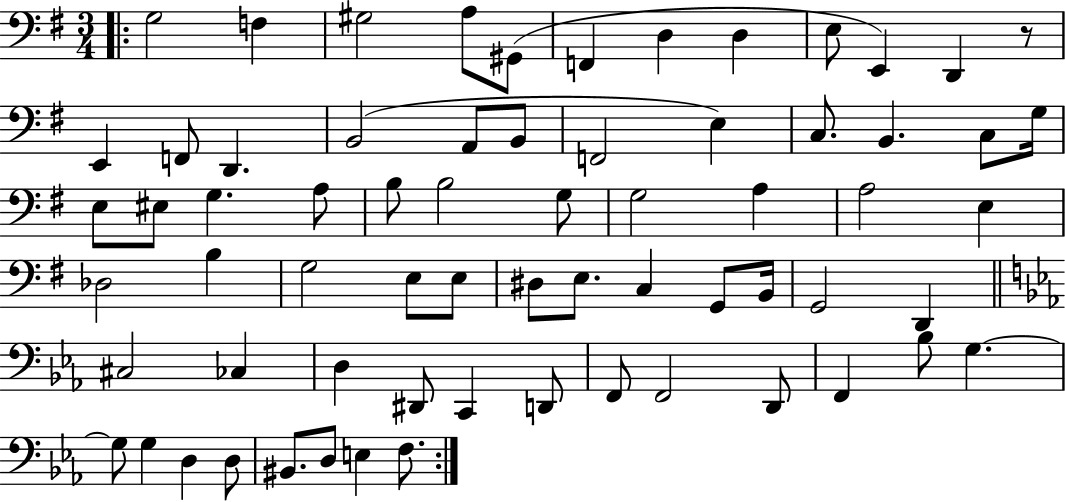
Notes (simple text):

G3/h F3/q G#3/h A3/e G#2/e F2/q D3/q D3/q E3/e E2/q D2/q R/e E2/q F2/e D2/q. B2/h A2/e B2/e F2/h E3/q C3/e. B2/q. C3/e G3/s E3/e E#3/e G3/q. A3/e B3/e B3/h G3/e G3/h A3/q A3/h E3/q Db3/h B3/q G3/h E3/e E3/e D#3/e E3/e. C3/q G2/e B2/s G2/h D2/q C#3/h Cb3/q D3/q D#2/e C2/q D2/e F2/e F2/h D2/e F2/q Bb3/e G3/q. G3/e G3/q D3/q D3/e B#2/e. D3/e E3/q F3/e.